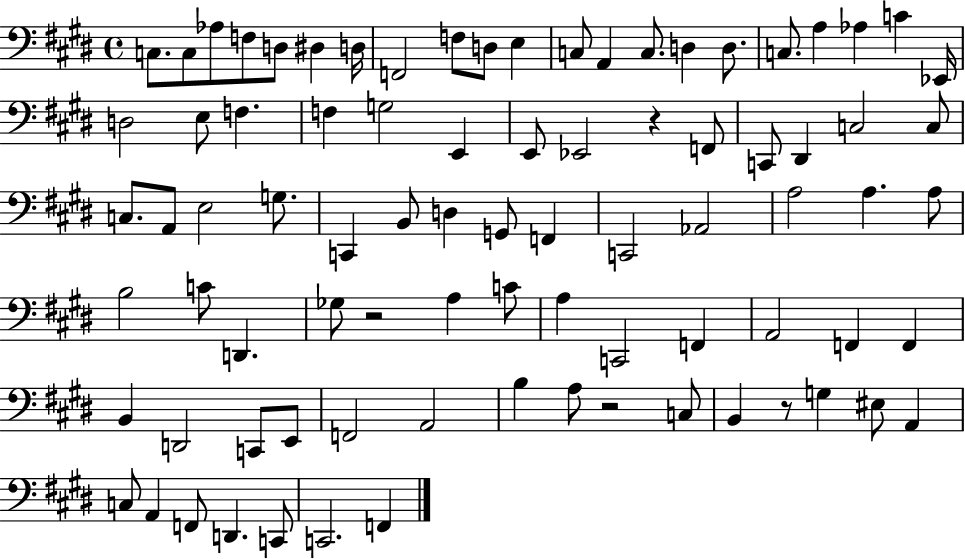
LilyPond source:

{
  \clef bass
  \time 4/4
  \defaultTimeSignature
  \key e \major
  c8. c8 aes8 f8 d8 dis4 d16 | f,2 f8 d8 e4 | c8 a,4 c8. d4 d8. | c8. a4 aes4 c'4 ees,16 | \break d2 e8 f4. | f4 g2 e,4 | e,8 ees,2 r4 f,8 | c,8 dis,4 c2 c8 | \break c8. a,8 e2 g8. | c,4 b,8 d4 g,8 f,4 | c,2 aes,2 | a2 a4. a8 | \break b2 c'8 d,4. | ges8 r2 a4 c'8 | a4 c,2 f,4 | a,2 f,4 f,4 | \break b,4 d,2 c,8 e,8 | f,2 a,2 | b4 a8 r2 c8 | b,4 r8 g4 eis8 a,4 | \break c8 a,4 f,8 d,4. c,8 | c,2. f,4 | \bar "|."
}